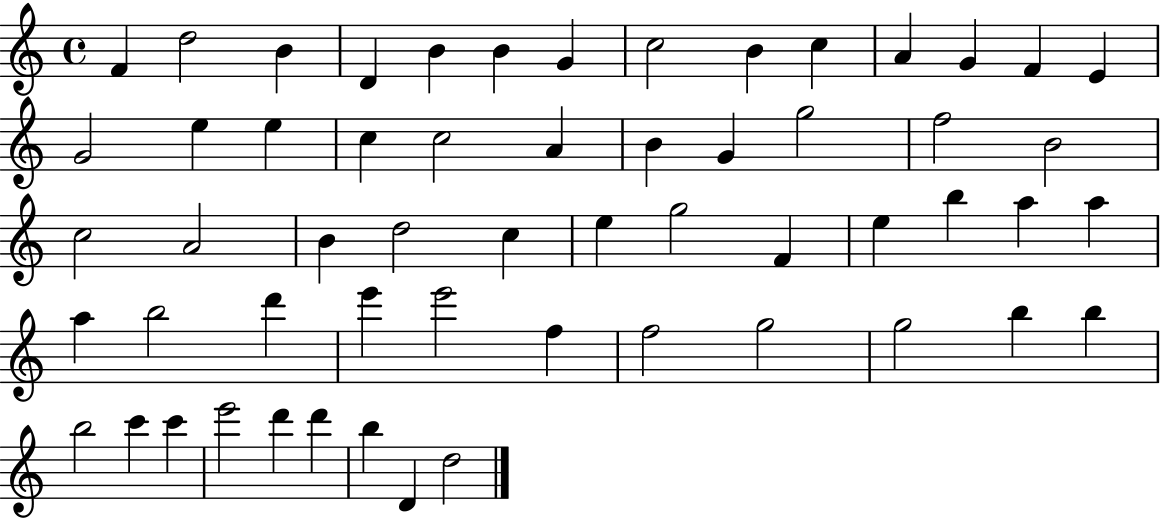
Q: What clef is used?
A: treble